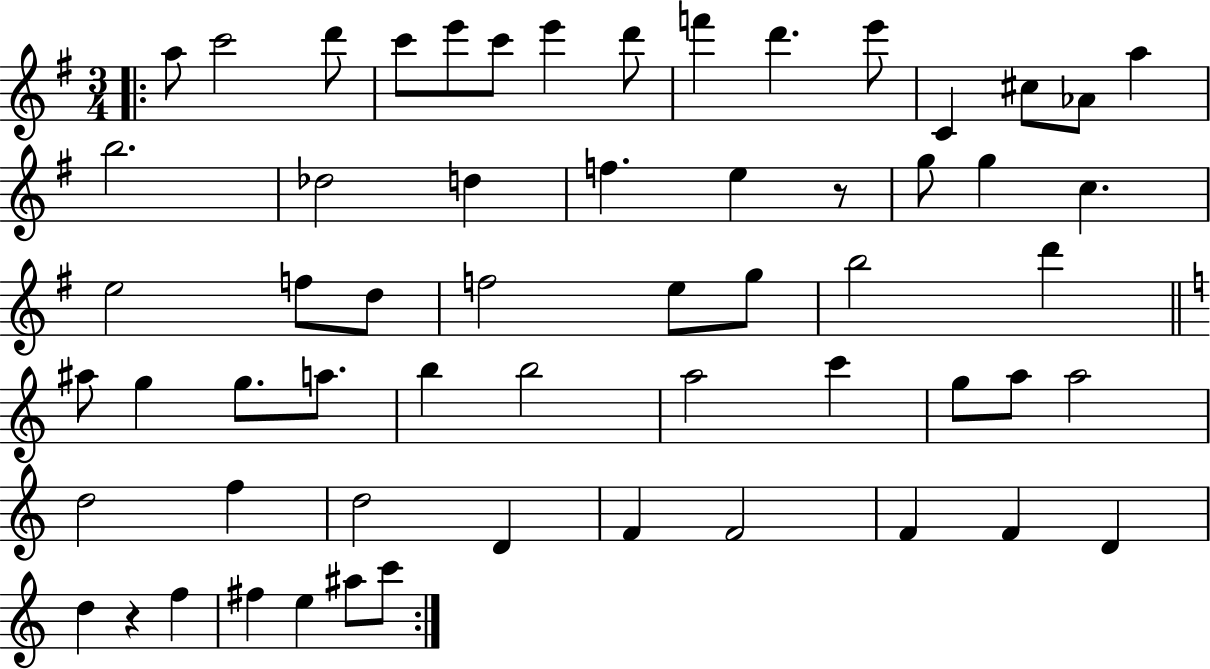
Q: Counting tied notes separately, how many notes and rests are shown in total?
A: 59